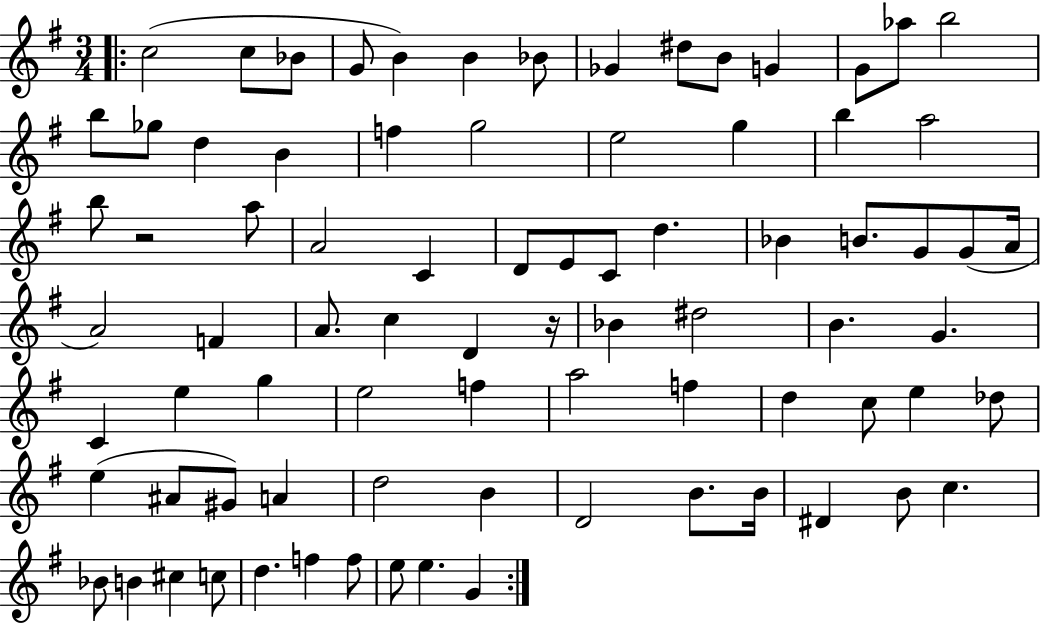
{
  \clef treble
  \numericTimeSignature
  \time 3/4
  \key g \major
  \repeat volta 2 { \bar ".|:" c''2( c''8 bes'8 | g'8 b'4) b'4 bes'8 | ges'4 dis''8 b'8 g'4 | g'8 aes''8 b''2 | \break b''8 ges''8 d''4 b'4 | f''4 g''2 | e''2 g''4 | b''4 a''2 | \break b''8 r2 a''8 | a'2 c'4 | d'8 e'8 c'8 d''4. | bes'4 b'8. g'8 g'8( a'16 | \break a'2) f'4 | a'8. c''4 d'4 r16 | bes'4 dis''2 | b'4. g'4. | \break c'4 e''4 g''4 | e''2 f''4 | a''2 f''4 | d''4 c''8 e''4 des''8 | \break e''4( ais'8 gis'8) a'4 | d''2 b'4 | d'2 b'8. b'16 | dis'4 b'8 c''4. | \break bes'8 b'4 cis''4 c''8 | d''4. f''4 f''8 | e''8 e''4. g'4 | }
}